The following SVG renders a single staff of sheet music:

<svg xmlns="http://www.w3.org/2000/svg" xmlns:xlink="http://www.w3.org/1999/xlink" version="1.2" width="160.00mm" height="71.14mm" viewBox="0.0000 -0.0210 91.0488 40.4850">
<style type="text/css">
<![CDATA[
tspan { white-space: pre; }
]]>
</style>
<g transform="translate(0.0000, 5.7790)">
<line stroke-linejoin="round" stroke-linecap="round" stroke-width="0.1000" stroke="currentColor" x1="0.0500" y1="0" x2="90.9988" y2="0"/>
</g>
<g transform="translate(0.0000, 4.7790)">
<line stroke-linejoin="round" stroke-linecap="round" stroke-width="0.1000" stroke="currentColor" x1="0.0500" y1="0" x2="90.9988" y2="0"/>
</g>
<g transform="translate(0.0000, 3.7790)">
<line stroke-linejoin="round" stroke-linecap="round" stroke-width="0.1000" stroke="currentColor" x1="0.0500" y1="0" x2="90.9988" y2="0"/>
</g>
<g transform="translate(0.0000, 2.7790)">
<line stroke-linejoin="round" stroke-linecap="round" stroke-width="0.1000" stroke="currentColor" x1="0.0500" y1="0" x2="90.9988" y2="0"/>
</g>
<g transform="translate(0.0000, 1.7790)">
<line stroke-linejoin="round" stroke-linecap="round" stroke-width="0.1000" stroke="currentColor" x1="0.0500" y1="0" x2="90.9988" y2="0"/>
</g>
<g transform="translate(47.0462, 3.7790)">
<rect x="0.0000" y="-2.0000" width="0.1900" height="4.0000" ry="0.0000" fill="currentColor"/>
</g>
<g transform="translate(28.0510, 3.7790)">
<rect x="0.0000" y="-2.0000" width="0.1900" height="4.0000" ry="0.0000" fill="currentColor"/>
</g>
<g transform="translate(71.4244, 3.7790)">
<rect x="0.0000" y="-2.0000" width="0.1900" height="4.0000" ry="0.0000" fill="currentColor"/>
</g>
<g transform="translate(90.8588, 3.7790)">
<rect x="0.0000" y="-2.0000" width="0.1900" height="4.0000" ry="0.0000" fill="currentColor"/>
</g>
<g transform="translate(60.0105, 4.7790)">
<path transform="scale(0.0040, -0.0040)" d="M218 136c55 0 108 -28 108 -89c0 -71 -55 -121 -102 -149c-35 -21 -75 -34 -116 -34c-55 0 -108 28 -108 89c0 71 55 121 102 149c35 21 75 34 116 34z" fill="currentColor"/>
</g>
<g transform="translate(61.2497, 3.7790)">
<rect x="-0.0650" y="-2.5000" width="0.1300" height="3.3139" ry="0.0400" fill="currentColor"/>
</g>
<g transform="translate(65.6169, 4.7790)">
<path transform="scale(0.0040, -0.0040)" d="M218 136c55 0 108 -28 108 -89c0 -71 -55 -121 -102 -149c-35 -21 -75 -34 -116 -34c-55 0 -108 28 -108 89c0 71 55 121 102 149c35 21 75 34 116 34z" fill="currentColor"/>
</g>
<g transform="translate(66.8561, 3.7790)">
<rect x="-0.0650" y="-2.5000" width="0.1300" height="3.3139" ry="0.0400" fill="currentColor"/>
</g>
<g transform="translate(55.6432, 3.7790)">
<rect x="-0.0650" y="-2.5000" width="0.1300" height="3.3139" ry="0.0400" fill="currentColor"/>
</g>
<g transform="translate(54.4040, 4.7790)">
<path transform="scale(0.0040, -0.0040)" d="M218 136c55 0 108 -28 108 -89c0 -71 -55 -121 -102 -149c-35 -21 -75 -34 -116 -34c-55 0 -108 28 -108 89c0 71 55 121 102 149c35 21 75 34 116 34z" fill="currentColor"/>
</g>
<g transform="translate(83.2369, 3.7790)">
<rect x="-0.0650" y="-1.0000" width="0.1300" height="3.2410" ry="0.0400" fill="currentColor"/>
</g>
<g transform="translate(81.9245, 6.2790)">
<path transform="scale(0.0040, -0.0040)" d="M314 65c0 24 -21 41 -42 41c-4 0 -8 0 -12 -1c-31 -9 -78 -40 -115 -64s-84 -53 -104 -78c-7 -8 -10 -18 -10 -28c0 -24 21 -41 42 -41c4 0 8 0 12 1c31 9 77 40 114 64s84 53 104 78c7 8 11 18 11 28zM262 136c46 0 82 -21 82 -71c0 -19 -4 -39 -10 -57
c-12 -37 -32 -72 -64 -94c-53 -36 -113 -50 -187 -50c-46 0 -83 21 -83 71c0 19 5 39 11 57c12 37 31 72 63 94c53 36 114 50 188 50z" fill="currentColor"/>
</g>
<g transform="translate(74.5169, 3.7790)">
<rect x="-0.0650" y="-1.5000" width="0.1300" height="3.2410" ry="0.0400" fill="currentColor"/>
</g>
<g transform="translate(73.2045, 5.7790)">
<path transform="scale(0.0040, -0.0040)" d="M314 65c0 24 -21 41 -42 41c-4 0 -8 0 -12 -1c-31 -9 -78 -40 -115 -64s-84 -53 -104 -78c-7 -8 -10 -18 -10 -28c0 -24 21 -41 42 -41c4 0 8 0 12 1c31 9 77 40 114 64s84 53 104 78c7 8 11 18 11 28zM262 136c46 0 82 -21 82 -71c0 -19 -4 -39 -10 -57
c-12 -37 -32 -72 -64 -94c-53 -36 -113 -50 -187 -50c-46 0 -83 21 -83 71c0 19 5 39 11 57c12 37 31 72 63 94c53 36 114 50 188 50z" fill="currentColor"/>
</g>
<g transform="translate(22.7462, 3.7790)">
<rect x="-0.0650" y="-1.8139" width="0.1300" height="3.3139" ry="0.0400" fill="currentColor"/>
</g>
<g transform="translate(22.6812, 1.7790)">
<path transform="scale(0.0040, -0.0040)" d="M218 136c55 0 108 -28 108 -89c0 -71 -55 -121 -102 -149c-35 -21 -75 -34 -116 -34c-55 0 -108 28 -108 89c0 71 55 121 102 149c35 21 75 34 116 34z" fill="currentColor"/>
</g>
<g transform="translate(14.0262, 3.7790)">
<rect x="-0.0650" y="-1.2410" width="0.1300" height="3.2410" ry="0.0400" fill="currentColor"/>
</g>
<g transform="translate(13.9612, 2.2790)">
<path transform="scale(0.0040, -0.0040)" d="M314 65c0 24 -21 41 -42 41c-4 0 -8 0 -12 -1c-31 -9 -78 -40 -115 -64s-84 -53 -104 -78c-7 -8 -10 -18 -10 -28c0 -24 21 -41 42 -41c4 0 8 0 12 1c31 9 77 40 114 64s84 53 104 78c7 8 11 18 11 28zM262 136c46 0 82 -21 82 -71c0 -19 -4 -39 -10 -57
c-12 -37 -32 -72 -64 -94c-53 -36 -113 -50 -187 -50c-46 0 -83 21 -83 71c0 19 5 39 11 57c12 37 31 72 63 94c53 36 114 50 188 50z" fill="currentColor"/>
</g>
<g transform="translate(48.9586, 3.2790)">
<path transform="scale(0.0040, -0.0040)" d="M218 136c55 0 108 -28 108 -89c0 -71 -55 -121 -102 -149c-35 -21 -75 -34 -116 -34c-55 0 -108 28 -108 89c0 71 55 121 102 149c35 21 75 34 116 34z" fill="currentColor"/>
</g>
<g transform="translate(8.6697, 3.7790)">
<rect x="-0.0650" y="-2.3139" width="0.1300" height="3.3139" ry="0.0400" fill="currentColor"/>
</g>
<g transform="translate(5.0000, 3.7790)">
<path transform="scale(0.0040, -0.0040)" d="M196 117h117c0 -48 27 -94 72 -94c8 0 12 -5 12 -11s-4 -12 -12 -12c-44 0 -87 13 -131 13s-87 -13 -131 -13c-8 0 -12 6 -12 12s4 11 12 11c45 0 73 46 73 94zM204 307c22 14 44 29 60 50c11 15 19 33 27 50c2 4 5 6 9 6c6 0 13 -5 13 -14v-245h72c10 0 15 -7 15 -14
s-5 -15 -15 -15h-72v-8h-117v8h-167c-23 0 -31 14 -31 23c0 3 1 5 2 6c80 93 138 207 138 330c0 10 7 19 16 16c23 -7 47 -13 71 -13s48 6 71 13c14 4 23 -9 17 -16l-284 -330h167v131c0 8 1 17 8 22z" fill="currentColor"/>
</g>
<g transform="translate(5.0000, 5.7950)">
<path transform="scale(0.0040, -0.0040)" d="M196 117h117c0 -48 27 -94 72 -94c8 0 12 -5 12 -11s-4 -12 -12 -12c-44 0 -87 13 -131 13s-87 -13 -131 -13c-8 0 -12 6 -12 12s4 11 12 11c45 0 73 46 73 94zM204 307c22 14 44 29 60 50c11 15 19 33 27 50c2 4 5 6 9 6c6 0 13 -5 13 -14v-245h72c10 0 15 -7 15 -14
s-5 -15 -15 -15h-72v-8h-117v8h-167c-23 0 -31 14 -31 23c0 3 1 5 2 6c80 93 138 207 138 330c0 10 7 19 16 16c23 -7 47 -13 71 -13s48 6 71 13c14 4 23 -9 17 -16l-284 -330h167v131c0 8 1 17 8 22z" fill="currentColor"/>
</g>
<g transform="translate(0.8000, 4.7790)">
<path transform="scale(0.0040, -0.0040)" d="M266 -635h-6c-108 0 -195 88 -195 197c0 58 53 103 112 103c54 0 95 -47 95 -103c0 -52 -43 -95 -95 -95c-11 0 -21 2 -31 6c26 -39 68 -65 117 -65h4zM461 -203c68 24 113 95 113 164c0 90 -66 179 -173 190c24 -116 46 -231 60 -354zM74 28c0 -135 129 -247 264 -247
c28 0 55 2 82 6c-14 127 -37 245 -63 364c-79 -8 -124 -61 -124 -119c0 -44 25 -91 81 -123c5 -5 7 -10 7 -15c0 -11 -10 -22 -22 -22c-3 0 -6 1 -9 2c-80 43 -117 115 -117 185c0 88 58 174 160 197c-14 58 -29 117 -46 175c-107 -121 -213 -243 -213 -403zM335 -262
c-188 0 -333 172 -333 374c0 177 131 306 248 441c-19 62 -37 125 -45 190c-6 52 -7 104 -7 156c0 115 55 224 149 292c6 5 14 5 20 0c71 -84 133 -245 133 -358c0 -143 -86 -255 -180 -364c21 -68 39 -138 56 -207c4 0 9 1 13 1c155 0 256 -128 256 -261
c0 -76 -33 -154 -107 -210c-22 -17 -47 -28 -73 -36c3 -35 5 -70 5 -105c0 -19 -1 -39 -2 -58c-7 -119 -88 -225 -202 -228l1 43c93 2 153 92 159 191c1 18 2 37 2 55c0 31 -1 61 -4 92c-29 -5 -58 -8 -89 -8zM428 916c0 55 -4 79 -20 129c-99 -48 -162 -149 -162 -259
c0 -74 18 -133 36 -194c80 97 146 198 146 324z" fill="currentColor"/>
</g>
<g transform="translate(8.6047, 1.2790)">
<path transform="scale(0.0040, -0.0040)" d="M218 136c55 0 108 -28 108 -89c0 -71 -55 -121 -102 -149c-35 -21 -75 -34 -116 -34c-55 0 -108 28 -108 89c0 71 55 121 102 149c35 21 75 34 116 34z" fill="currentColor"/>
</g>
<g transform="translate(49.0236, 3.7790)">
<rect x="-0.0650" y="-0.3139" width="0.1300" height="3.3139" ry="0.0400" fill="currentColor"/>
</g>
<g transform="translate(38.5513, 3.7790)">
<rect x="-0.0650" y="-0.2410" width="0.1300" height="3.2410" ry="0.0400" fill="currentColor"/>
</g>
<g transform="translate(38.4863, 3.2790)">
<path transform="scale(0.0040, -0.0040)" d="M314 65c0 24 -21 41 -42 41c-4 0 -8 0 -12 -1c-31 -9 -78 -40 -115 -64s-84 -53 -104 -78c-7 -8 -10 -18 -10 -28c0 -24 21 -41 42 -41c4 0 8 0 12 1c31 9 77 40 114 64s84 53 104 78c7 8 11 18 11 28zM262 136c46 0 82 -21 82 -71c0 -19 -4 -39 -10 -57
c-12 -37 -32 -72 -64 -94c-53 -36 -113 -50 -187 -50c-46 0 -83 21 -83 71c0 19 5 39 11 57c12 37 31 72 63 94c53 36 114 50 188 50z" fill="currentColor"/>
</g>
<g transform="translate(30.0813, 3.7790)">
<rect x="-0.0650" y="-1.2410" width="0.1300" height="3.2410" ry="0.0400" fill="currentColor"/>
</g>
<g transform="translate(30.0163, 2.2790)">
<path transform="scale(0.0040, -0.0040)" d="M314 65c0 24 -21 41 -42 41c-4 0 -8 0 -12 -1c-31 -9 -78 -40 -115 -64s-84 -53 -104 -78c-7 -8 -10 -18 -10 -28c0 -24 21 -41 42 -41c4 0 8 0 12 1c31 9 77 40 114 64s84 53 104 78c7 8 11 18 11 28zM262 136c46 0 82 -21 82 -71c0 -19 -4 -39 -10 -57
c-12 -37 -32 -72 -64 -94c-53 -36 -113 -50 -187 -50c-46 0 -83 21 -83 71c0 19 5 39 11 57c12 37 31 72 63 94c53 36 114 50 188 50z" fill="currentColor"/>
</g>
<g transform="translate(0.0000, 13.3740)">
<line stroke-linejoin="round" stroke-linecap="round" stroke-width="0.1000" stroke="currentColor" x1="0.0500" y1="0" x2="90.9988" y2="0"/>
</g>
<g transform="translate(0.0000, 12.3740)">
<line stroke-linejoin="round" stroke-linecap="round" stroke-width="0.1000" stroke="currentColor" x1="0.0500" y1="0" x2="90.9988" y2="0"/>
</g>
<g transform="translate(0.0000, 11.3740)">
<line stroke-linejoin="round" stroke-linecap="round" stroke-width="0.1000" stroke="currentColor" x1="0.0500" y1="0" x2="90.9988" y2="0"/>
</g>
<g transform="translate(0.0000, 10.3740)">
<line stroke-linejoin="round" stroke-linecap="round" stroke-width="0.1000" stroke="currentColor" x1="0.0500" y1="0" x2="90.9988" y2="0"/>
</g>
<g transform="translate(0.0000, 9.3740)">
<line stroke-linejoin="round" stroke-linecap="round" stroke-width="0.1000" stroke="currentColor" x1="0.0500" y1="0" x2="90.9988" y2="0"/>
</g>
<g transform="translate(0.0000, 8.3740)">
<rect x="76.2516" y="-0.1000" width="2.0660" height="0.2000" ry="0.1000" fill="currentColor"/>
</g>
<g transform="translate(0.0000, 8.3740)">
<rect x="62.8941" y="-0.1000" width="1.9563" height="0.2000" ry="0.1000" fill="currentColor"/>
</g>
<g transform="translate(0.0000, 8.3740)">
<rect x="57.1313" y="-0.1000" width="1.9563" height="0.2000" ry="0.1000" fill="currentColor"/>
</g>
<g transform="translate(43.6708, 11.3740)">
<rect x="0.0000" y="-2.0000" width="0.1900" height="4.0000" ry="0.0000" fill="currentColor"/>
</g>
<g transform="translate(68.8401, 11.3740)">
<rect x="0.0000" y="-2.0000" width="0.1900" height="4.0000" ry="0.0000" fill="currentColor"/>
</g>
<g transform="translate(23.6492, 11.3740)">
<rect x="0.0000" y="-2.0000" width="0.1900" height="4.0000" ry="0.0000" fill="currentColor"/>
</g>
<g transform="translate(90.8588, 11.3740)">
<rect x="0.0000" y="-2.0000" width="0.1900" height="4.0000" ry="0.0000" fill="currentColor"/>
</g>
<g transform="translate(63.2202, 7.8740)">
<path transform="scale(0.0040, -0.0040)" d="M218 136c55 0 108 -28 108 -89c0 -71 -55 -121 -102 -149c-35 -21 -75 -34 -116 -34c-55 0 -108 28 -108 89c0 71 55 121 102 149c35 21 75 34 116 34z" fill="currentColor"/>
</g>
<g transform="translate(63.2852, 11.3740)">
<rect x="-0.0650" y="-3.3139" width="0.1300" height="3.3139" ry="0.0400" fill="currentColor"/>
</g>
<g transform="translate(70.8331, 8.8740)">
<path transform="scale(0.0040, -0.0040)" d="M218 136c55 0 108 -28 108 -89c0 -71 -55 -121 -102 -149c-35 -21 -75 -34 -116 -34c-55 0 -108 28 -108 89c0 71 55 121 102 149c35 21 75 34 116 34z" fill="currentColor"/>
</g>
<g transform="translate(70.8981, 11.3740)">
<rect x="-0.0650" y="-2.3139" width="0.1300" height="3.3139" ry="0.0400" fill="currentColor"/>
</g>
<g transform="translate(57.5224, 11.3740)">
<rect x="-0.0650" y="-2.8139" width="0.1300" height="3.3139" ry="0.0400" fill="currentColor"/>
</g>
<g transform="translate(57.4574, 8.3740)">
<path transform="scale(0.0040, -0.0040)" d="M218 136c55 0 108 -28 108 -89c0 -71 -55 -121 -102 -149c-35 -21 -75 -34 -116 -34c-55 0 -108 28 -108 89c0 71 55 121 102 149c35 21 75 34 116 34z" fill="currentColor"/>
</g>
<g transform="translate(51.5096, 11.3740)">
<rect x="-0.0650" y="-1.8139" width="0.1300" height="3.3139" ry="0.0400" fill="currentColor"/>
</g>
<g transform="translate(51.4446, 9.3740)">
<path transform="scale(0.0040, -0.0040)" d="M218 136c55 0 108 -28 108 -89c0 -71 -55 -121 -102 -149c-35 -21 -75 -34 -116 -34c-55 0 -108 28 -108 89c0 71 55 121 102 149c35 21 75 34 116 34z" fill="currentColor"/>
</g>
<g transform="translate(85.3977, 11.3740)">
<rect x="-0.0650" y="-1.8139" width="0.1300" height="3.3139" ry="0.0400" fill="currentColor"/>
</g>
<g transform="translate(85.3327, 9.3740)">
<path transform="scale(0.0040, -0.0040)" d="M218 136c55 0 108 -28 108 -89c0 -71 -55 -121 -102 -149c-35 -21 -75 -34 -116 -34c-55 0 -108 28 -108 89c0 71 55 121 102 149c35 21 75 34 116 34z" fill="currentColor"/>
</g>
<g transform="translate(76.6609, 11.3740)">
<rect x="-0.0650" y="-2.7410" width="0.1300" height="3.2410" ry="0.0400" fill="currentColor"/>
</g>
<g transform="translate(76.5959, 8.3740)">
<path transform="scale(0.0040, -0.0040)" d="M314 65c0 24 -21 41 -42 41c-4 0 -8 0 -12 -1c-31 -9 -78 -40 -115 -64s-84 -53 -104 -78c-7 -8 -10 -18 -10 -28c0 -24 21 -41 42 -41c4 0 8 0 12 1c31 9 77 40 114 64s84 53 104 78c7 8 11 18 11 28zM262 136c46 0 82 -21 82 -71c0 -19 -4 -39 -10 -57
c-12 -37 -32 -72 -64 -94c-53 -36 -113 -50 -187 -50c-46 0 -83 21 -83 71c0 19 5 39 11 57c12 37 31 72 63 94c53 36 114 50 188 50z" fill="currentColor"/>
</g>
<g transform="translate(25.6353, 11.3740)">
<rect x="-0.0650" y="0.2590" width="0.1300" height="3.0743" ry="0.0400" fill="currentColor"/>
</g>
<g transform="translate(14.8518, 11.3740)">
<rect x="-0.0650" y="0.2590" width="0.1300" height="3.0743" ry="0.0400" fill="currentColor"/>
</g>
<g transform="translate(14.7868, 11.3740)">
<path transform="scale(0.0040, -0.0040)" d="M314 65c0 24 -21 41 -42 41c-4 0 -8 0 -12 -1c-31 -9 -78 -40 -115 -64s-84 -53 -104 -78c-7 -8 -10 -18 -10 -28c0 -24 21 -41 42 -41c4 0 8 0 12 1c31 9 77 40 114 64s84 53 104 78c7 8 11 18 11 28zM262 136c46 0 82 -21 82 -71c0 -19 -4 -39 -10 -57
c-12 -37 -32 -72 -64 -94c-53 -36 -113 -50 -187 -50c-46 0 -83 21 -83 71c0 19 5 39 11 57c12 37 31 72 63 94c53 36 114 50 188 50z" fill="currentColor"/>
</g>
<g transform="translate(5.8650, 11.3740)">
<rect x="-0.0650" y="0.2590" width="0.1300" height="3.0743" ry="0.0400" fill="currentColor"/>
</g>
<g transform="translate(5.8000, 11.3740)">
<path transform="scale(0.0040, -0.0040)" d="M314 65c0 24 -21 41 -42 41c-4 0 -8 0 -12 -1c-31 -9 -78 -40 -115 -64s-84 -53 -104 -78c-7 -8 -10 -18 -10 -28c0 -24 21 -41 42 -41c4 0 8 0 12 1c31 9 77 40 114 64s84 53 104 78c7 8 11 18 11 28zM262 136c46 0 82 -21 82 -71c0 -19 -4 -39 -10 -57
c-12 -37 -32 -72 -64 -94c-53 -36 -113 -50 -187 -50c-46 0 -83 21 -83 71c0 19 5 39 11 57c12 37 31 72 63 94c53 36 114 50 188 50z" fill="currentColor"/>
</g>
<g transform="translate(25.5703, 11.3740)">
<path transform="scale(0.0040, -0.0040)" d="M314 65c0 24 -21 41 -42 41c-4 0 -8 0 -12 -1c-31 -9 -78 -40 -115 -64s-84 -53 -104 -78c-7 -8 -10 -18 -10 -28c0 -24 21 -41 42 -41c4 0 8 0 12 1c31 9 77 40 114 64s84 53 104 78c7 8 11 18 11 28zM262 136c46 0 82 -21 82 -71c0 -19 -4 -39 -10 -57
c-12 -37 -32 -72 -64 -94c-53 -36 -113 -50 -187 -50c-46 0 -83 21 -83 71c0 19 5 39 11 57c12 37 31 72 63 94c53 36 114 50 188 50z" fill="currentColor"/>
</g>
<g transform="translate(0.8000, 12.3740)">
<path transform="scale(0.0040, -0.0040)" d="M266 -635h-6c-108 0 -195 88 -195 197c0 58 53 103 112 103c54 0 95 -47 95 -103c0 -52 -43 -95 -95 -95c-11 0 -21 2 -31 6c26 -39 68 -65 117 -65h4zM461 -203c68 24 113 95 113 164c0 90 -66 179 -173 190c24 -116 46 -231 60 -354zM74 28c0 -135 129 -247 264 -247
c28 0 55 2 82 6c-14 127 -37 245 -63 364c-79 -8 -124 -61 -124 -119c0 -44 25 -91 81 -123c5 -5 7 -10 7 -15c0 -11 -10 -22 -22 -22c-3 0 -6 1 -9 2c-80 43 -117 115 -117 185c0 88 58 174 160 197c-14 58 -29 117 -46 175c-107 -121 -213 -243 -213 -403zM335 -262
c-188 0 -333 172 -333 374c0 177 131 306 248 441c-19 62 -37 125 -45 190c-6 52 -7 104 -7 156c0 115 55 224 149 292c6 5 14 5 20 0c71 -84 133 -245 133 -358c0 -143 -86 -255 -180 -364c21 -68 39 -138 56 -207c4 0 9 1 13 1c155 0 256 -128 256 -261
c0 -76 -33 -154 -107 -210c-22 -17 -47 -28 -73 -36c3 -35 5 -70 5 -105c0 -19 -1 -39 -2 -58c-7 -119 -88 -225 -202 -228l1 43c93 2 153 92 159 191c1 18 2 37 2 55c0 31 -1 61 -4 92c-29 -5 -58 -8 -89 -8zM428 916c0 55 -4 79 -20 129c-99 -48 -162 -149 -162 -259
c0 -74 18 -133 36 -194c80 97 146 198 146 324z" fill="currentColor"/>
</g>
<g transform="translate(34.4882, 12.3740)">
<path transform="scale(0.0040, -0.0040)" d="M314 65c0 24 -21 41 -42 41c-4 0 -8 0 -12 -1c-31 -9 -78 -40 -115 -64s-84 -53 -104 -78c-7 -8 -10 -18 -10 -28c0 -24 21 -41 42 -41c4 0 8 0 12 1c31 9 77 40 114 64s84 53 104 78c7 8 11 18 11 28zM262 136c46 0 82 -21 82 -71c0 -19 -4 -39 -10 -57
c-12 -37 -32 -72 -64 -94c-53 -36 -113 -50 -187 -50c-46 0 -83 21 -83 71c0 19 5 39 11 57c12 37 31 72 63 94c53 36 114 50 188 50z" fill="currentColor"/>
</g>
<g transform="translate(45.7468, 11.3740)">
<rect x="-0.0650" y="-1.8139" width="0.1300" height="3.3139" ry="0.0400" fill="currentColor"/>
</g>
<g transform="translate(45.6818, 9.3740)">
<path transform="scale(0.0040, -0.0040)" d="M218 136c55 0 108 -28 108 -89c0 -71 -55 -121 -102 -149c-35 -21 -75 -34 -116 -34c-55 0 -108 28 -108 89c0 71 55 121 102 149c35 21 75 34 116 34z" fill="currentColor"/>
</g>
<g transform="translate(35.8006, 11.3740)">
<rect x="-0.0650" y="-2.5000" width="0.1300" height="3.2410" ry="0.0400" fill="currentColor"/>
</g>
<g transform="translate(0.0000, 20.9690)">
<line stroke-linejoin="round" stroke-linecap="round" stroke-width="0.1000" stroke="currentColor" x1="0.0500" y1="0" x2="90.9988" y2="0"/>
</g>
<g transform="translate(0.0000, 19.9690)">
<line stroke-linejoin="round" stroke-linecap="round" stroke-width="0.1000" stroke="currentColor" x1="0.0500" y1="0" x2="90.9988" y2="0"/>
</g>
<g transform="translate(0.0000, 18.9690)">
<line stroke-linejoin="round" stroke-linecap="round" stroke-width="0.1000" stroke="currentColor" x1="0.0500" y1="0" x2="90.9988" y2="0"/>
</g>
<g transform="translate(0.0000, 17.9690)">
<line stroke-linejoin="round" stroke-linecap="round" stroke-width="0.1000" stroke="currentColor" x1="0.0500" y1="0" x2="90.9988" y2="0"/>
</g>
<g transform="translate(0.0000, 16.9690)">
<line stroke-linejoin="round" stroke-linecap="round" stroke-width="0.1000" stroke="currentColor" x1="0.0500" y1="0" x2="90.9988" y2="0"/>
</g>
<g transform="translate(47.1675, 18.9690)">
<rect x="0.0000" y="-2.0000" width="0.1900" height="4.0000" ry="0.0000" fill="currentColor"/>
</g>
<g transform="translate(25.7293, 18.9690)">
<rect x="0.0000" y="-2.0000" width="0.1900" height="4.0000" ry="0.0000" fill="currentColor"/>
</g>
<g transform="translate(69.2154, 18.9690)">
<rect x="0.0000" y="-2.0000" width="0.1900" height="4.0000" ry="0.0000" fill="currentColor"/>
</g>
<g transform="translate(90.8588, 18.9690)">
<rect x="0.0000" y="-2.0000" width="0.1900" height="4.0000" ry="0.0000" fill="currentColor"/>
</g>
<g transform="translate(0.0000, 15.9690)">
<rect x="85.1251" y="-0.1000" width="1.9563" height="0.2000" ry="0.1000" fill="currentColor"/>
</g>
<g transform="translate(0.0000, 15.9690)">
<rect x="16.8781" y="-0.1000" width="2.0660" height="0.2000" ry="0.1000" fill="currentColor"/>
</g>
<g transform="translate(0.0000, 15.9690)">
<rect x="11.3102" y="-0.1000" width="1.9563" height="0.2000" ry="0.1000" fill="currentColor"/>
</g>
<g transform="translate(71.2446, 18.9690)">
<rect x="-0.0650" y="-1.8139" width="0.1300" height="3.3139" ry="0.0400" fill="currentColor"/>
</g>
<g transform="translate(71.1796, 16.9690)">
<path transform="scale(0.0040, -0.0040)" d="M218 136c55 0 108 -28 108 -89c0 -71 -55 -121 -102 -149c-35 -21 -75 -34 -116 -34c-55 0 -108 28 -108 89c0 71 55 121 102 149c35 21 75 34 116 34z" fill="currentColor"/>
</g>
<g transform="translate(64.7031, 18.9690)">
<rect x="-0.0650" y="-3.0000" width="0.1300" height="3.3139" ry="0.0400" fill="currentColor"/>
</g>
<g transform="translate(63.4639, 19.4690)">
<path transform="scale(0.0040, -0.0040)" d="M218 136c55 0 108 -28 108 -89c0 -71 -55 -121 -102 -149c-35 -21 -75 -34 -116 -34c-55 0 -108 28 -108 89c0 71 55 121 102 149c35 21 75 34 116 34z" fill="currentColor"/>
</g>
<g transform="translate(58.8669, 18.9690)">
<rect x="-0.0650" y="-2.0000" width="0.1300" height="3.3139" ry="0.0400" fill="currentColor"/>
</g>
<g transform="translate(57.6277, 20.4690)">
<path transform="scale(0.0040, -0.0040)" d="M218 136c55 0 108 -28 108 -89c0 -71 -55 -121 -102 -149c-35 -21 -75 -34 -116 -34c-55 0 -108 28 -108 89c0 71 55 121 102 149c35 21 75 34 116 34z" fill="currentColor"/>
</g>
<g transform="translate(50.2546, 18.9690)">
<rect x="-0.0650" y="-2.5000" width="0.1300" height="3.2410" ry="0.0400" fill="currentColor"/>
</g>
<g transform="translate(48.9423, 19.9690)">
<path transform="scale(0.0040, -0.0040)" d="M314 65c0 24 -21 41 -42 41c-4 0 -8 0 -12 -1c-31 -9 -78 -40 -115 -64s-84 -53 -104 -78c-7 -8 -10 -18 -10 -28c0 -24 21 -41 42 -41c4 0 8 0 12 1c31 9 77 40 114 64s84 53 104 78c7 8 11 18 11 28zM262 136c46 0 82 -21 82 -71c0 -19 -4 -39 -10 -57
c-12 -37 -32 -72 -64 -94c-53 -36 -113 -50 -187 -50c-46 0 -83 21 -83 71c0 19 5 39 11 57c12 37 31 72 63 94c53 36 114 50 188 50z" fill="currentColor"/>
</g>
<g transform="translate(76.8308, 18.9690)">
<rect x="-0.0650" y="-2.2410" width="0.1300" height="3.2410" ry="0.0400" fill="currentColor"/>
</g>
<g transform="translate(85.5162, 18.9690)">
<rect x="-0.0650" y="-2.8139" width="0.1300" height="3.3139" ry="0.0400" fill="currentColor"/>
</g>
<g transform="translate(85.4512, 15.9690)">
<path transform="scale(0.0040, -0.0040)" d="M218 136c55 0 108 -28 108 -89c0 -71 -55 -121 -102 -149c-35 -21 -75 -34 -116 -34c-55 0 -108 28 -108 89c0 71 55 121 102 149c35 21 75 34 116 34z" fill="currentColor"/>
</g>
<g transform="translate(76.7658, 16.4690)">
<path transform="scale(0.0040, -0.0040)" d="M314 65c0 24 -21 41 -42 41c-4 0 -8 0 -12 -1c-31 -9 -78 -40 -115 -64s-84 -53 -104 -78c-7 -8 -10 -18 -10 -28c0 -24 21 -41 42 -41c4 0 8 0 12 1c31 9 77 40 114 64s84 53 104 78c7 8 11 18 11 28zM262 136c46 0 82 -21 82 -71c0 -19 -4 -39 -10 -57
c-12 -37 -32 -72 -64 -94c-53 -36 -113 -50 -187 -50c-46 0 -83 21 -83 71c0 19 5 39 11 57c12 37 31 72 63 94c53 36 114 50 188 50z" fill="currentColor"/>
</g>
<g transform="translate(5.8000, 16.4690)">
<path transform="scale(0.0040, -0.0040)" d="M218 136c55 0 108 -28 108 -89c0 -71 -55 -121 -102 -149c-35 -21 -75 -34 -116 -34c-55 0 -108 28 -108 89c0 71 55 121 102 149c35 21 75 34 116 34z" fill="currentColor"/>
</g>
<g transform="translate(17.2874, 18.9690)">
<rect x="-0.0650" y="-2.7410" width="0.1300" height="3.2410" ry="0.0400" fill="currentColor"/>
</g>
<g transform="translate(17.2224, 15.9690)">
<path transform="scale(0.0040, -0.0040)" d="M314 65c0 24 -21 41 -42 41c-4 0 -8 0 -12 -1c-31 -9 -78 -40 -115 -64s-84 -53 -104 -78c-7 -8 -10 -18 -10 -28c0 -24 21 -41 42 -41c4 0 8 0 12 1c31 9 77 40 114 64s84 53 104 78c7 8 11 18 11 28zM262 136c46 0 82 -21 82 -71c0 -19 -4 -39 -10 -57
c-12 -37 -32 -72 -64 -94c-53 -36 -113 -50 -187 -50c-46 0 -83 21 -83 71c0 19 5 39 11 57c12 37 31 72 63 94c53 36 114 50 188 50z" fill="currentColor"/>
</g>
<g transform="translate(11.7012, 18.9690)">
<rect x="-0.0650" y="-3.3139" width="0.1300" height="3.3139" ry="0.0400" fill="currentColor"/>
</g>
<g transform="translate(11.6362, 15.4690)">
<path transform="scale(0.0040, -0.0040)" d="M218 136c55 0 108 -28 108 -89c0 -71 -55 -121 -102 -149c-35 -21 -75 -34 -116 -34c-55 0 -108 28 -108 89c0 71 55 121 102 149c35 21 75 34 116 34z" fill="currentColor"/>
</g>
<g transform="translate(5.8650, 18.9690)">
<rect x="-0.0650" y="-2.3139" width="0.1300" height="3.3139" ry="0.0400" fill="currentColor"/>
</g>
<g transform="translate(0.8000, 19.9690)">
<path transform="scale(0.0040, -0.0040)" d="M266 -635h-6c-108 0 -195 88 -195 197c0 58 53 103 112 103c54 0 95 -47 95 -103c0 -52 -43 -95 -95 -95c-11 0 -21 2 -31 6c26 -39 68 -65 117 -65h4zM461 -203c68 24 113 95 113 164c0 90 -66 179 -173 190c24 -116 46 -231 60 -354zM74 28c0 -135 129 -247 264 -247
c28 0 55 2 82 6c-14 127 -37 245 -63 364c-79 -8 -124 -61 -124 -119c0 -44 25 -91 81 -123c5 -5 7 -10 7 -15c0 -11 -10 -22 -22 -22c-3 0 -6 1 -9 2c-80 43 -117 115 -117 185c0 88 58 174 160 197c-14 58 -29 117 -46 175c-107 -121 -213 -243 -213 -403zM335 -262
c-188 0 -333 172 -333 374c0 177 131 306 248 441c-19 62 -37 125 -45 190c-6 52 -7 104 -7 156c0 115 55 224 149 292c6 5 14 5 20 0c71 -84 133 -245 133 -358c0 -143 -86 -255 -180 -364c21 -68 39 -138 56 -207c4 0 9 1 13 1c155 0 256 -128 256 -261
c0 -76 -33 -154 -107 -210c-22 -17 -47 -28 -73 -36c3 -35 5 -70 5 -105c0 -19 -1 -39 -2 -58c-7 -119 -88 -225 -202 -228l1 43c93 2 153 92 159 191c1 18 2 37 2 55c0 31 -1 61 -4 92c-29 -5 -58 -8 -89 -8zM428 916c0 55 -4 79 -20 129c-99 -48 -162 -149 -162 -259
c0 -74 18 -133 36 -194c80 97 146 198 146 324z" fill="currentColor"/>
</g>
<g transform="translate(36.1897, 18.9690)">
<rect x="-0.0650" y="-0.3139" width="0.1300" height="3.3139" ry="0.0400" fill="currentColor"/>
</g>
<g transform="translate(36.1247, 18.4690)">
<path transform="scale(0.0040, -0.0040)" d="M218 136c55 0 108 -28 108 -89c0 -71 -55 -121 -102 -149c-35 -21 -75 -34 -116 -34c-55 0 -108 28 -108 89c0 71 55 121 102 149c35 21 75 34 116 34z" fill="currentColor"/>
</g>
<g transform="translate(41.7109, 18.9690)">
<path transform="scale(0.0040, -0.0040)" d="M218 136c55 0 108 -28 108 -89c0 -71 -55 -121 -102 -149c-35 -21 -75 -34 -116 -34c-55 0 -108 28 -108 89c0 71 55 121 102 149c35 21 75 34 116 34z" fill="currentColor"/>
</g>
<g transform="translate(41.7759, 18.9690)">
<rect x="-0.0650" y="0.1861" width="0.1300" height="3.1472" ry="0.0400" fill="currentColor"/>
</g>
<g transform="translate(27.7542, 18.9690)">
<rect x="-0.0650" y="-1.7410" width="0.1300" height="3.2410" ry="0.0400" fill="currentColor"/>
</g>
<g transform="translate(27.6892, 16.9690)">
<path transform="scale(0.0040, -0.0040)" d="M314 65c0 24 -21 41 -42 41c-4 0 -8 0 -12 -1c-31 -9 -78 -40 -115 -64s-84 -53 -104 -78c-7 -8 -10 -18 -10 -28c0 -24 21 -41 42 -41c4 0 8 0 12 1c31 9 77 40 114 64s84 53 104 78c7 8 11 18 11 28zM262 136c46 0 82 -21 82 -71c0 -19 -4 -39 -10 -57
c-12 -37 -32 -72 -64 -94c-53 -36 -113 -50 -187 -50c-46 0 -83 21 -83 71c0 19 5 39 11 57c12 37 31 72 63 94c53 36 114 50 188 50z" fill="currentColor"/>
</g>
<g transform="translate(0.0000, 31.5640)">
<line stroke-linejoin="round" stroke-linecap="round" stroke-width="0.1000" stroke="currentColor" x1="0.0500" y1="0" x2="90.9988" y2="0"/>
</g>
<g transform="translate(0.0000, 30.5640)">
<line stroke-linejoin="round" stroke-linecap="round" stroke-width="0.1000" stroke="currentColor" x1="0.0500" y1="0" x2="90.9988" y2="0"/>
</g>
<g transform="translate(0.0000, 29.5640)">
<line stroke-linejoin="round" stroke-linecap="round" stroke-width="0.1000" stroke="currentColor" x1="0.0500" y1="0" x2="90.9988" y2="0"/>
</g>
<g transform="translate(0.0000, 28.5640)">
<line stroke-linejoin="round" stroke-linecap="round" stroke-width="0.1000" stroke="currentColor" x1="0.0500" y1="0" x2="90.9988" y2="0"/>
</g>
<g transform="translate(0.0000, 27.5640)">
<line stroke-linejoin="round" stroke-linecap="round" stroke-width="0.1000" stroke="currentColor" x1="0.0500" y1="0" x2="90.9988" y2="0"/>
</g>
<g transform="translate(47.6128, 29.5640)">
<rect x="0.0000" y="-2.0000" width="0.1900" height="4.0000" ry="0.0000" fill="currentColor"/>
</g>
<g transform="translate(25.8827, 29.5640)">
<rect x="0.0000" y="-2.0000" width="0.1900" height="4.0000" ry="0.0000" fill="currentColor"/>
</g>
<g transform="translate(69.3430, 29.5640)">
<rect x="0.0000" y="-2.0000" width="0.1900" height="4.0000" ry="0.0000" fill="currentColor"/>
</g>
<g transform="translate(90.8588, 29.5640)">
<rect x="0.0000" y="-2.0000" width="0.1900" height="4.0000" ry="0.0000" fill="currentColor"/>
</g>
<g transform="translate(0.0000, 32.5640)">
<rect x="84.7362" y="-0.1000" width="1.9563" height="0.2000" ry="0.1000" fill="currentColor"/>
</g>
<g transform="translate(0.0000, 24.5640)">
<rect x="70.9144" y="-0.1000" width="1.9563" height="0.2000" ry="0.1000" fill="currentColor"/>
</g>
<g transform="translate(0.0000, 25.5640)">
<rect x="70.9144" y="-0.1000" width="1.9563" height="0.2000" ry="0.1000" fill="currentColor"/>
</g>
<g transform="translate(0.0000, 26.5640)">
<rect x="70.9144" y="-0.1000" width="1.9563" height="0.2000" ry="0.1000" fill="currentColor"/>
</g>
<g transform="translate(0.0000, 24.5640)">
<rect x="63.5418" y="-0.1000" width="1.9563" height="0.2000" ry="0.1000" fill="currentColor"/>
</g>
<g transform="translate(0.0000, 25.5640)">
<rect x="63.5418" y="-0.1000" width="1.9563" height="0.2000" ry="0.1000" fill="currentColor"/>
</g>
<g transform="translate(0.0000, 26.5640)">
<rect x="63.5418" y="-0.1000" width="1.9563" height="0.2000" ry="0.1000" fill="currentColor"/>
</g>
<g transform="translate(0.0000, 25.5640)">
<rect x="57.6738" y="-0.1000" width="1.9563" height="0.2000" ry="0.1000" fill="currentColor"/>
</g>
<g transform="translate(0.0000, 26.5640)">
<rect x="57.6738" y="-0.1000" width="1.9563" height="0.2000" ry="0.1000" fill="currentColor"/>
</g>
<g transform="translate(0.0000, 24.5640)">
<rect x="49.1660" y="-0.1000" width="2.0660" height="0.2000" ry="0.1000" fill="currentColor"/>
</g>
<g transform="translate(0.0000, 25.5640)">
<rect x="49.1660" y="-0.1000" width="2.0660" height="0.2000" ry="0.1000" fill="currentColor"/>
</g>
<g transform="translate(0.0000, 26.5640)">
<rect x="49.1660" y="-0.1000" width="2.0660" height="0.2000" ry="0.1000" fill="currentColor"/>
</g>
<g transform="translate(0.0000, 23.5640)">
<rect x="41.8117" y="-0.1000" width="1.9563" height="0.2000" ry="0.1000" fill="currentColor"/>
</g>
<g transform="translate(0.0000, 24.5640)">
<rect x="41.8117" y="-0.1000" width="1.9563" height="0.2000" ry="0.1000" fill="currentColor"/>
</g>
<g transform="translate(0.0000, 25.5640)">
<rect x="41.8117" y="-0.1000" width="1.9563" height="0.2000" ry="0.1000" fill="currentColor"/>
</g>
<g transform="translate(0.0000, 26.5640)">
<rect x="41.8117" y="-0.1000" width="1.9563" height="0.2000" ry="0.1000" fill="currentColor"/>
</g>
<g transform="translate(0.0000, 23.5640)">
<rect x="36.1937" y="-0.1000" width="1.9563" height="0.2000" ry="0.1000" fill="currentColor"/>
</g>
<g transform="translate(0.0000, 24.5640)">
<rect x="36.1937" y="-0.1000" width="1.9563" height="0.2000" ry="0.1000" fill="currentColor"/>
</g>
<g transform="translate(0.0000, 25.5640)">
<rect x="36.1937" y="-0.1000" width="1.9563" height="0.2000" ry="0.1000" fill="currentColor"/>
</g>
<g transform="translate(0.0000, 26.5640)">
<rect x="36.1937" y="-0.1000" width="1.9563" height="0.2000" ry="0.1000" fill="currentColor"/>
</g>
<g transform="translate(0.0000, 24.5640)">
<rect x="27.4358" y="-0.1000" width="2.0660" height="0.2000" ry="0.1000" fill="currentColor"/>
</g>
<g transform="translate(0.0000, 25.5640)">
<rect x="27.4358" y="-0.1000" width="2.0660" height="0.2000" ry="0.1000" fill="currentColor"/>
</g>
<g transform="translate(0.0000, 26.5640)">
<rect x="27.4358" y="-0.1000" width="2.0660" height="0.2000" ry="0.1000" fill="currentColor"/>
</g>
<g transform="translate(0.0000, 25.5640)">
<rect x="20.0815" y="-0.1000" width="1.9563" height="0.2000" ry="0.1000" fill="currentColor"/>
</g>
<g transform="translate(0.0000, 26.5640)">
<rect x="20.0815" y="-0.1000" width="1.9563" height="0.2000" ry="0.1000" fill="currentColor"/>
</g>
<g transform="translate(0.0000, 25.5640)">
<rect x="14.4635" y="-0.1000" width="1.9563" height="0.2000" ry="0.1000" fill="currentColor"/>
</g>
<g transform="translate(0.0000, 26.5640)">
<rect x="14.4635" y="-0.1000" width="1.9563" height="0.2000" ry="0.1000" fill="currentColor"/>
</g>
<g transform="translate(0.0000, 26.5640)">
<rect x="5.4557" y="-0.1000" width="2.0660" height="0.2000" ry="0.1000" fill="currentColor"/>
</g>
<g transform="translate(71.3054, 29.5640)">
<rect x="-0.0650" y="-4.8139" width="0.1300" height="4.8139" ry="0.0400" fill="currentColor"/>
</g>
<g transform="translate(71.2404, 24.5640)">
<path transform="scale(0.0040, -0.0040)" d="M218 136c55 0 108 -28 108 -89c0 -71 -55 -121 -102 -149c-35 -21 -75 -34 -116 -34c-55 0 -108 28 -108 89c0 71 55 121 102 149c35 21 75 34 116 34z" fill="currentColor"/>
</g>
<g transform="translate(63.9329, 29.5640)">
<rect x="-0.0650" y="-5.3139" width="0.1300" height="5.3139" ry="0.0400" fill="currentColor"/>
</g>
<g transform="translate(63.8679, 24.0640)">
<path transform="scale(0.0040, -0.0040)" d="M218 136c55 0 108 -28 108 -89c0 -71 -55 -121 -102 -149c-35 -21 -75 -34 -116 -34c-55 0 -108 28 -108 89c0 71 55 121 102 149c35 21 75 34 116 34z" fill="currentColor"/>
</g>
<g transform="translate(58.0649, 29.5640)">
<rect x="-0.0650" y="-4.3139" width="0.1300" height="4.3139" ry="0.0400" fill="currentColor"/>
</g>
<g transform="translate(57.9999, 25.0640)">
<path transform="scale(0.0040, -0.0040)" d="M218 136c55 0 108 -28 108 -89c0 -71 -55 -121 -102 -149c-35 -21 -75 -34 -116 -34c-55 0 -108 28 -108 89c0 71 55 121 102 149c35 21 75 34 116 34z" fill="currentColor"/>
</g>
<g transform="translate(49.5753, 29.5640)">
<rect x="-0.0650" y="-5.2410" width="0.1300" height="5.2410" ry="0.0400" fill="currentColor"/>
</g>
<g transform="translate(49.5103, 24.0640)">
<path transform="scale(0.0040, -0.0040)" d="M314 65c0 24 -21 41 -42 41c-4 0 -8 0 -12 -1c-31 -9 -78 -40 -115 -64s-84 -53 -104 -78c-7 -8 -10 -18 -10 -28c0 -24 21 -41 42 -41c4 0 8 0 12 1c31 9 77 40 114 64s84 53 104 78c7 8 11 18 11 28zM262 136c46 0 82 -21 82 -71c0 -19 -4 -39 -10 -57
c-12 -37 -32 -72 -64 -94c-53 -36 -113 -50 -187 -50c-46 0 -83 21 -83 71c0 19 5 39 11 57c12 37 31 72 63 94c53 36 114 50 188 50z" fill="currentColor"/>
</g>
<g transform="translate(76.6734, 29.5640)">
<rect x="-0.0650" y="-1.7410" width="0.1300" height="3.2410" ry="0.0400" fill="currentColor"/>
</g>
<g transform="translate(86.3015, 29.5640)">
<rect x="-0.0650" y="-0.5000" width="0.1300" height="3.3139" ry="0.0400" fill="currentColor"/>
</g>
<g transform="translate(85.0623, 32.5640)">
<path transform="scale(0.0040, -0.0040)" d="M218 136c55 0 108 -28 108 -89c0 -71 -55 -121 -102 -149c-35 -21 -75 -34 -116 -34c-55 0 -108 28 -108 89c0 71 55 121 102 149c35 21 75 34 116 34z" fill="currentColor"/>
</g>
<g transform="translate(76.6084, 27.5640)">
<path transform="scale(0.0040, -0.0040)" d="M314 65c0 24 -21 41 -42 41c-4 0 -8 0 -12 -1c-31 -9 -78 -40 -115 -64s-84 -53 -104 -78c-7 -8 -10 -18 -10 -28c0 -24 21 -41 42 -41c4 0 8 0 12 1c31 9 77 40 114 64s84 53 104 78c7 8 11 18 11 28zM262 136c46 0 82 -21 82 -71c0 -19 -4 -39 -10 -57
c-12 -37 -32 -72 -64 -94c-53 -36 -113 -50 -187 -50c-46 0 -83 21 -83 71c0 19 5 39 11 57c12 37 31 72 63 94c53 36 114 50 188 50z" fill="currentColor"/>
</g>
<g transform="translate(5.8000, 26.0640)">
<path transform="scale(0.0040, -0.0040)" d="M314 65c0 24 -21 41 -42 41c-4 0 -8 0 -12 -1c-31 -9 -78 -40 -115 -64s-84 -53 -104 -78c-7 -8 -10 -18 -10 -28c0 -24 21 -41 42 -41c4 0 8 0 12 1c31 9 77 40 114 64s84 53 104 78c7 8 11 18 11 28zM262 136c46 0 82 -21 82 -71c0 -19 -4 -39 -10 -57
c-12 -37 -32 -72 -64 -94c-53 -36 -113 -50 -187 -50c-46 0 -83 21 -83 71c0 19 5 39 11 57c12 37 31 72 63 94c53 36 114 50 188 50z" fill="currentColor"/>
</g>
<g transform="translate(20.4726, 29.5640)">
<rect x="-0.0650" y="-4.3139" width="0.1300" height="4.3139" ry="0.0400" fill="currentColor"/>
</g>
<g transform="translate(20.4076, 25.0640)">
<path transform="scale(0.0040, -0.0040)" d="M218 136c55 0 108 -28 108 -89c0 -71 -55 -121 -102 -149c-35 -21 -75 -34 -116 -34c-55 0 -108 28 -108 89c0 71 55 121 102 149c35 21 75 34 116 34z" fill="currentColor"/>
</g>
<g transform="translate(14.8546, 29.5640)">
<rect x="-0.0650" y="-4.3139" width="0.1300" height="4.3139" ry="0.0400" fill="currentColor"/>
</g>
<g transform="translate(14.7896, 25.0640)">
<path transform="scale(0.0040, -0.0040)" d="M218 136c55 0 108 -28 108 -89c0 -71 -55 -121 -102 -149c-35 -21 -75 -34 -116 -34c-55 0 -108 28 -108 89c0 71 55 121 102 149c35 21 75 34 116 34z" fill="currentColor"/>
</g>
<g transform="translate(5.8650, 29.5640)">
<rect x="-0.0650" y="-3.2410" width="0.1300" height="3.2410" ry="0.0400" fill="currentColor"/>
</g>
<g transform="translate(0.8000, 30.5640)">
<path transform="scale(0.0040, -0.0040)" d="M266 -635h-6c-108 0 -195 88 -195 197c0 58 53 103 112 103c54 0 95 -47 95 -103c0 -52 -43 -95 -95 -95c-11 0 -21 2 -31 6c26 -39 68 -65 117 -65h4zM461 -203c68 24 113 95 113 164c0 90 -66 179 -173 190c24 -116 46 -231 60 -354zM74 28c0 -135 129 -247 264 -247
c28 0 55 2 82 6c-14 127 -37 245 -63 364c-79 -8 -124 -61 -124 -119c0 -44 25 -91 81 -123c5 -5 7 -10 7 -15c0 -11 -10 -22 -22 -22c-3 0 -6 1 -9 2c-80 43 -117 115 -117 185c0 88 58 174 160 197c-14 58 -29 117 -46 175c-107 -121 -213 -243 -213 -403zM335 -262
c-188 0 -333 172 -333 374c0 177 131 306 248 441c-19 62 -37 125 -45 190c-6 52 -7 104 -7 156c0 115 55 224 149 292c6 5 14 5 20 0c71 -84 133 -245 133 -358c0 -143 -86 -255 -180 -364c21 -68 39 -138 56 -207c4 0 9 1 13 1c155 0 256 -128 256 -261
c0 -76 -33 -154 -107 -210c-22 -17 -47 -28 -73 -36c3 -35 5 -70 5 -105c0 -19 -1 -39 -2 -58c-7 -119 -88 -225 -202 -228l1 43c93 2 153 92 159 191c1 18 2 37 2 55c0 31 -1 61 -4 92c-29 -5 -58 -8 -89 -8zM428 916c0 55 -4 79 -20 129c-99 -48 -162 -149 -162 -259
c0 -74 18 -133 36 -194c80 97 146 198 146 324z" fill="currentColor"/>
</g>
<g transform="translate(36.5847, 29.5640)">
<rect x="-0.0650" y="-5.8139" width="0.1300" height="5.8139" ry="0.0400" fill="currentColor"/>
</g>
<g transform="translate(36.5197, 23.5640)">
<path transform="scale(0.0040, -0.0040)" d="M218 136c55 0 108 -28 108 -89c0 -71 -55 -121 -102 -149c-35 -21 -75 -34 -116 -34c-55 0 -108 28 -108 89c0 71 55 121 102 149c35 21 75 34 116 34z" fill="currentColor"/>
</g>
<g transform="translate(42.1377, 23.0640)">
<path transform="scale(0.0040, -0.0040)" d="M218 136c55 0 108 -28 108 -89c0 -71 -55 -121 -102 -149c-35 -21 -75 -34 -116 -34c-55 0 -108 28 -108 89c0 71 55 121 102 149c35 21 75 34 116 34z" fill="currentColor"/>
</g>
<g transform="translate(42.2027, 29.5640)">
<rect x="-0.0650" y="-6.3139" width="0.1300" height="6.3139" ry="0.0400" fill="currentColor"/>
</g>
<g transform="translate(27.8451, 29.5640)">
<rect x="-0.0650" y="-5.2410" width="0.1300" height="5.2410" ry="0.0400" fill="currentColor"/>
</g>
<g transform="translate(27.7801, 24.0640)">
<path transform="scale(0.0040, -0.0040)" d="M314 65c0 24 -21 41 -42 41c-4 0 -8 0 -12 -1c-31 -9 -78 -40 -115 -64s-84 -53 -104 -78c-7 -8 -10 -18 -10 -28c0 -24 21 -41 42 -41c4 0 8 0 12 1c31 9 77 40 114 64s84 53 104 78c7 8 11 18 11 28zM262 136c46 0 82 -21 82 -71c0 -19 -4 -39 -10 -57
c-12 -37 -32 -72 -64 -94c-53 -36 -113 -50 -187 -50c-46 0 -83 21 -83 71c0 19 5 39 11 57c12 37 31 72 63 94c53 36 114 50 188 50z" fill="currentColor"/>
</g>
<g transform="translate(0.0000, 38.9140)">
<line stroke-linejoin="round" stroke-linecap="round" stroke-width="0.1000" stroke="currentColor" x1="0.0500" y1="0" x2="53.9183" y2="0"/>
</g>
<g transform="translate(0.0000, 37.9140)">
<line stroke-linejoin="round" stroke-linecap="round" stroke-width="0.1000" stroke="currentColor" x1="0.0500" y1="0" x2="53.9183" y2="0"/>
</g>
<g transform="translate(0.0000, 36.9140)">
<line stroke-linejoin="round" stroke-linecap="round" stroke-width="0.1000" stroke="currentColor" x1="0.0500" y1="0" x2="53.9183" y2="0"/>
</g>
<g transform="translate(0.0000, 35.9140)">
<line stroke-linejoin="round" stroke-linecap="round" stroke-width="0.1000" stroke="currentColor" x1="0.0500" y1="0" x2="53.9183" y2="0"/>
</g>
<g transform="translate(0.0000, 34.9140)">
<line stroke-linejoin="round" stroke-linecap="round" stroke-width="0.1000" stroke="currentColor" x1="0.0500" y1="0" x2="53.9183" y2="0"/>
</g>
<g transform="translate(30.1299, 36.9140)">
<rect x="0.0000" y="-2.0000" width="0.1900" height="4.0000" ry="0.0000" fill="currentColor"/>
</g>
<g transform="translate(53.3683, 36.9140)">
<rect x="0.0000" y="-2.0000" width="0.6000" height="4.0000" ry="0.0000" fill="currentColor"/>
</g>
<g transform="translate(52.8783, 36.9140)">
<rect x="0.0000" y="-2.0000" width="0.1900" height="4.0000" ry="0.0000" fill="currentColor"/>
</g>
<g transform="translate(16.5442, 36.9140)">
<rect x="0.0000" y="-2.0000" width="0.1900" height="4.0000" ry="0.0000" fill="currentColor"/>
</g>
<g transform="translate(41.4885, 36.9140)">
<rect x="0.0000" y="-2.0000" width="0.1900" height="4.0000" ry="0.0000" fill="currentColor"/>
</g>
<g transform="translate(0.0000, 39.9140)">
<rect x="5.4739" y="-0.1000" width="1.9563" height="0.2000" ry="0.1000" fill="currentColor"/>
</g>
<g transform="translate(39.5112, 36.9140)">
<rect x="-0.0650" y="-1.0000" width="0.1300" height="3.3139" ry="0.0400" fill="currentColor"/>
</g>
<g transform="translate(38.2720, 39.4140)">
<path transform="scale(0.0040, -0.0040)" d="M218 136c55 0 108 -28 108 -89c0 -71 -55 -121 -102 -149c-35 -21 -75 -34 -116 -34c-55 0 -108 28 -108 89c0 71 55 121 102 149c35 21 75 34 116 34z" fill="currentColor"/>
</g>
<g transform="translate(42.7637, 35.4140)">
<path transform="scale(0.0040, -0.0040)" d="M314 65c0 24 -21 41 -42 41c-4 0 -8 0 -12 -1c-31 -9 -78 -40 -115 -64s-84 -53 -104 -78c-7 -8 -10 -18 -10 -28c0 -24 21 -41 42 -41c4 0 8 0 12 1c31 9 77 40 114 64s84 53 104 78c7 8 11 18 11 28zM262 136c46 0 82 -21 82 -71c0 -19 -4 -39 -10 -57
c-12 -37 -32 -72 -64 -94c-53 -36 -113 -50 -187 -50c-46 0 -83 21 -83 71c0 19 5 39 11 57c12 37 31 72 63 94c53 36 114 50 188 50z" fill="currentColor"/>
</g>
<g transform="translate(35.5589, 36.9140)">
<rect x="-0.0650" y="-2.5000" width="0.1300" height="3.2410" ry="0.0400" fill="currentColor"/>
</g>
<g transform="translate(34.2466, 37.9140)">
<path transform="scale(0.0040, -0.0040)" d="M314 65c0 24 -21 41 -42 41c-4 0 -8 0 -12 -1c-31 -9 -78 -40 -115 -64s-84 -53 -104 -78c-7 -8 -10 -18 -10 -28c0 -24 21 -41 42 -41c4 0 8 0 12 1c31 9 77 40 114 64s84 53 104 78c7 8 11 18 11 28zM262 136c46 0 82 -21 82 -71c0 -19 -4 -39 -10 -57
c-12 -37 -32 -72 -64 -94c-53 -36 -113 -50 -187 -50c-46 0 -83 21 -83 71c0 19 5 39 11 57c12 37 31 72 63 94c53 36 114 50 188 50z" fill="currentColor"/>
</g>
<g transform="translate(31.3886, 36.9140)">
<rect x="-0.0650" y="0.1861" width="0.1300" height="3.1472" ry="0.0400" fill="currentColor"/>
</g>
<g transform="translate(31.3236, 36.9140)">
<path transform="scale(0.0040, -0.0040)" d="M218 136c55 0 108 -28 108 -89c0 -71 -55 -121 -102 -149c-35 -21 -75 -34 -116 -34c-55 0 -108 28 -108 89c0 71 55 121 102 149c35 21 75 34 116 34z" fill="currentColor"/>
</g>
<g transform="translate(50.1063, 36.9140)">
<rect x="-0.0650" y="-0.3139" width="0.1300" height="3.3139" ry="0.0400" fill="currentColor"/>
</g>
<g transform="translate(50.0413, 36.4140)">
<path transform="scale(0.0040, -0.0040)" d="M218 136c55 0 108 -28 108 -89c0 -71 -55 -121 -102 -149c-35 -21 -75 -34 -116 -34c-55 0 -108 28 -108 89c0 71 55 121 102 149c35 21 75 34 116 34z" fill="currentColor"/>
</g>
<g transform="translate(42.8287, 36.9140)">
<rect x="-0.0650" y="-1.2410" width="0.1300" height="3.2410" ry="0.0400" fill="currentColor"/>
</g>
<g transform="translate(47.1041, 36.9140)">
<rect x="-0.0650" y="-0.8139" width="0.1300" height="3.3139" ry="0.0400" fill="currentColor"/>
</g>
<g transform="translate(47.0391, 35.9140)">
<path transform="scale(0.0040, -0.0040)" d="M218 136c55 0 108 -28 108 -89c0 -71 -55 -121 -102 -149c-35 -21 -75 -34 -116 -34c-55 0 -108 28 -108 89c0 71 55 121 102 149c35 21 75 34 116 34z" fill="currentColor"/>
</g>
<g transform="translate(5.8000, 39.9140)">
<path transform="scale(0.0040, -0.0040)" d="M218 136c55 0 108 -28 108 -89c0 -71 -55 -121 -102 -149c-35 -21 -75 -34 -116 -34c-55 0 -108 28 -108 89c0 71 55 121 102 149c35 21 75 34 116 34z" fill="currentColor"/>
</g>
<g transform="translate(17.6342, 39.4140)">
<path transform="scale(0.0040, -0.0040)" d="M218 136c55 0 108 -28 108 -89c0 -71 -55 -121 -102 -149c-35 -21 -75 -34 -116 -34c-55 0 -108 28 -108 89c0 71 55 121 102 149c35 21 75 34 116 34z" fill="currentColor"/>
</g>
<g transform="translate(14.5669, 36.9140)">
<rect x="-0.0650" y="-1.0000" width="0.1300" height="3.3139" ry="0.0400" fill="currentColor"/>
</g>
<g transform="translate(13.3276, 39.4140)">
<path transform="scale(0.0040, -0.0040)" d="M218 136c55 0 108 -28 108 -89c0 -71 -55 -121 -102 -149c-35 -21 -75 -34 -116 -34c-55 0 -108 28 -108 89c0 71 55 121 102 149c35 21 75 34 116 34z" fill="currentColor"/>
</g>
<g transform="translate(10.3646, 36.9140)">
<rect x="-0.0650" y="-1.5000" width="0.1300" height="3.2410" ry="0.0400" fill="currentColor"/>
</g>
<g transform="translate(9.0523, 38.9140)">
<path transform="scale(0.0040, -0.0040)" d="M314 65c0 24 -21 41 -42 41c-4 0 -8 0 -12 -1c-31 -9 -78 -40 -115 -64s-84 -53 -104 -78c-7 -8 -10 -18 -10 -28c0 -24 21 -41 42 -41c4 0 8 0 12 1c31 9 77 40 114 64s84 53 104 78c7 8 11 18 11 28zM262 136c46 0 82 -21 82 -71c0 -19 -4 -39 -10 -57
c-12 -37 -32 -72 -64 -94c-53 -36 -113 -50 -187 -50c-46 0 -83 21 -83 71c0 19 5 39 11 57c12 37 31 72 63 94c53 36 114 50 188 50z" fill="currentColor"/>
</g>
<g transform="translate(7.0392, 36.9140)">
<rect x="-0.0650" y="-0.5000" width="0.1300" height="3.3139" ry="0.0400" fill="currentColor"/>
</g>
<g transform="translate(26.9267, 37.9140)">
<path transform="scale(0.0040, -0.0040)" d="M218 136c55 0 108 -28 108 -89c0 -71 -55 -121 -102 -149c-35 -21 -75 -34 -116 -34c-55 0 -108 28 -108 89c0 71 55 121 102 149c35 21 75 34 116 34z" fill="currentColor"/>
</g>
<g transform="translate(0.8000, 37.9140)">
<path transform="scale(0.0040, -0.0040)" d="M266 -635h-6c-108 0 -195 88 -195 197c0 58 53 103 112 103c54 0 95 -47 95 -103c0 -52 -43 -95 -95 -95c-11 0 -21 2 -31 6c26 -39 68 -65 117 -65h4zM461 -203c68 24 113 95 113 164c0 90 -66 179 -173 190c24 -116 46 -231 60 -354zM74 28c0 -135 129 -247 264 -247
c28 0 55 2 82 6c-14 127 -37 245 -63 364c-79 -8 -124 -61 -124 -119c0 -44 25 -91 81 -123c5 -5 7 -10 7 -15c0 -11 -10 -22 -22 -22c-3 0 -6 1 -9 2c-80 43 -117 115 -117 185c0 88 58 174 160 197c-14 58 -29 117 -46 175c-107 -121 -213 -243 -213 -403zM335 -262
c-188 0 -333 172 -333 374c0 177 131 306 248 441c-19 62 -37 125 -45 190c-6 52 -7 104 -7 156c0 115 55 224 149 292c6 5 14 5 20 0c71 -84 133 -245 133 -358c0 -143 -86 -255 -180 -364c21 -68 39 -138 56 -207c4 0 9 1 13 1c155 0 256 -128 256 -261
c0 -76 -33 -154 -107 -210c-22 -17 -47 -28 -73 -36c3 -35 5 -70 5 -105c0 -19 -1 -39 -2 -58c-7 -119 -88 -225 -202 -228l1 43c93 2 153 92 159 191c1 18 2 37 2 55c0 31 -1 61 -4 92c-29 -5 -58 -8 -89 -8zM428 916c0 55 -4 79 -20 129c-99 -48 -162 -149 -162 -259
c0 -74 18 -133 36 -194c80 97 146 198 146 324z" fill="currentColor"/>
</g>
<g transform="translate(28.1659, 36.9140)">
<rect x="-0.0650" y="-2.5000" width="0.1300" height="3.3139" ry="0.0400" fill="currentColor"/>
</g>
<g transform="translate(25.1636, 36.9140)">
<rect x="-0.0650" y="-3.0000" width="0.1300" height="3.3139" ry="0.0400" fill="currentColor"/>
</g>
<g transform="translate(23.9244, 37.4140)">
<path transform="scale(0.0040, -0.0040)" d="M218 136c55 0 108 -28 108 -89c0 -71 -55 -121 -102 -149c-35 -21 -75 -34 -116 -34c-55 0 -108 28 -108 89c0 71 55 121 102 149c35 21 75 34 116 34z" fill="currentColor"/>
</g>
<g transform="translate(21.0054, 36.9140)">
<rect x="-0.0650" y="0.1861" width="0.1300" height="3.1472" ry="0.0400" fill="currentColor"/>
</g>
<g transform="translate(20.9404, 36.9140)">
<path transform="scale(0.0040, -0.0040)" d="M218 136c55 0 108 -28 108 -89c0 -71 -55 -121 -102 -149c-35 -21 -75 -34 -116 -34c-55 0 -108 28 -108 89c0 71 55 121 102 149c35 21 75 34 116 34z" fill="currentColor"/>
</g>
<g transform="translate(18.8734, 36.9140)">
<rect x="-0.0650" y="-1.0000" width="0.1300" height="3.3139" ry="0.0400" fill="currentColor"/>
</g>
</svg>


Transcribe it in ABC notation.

X:1
T:
M:4/4
L:1/8
K:C
g2 e4 f2 | e4 c4 | c2 G2 G2 G2 | E4 D4 |
B4 B4 | B4 G4 | f2 f2 a2 b2 | g2 a4 f2 |
g2 b2 a4 | f4 c2 B2 | G4 F2 A2 | f2 g4 a2 |
b4 d'2 d'2 | f'4 g'2 a'2 | f'4 d'2 f'2 | e'2 f4 C2 |
C2 E4 D2 | D2 B2 A2 G2 | B2 G4 D2 | e4 d2 c2 |]